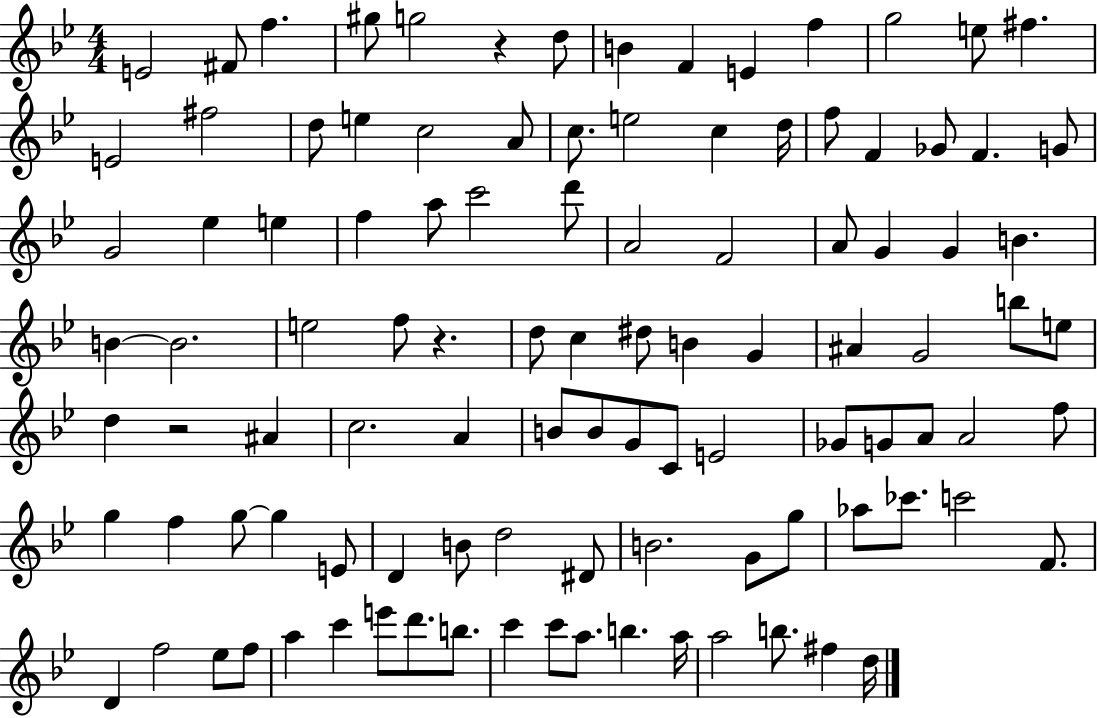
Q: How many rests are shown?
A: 3